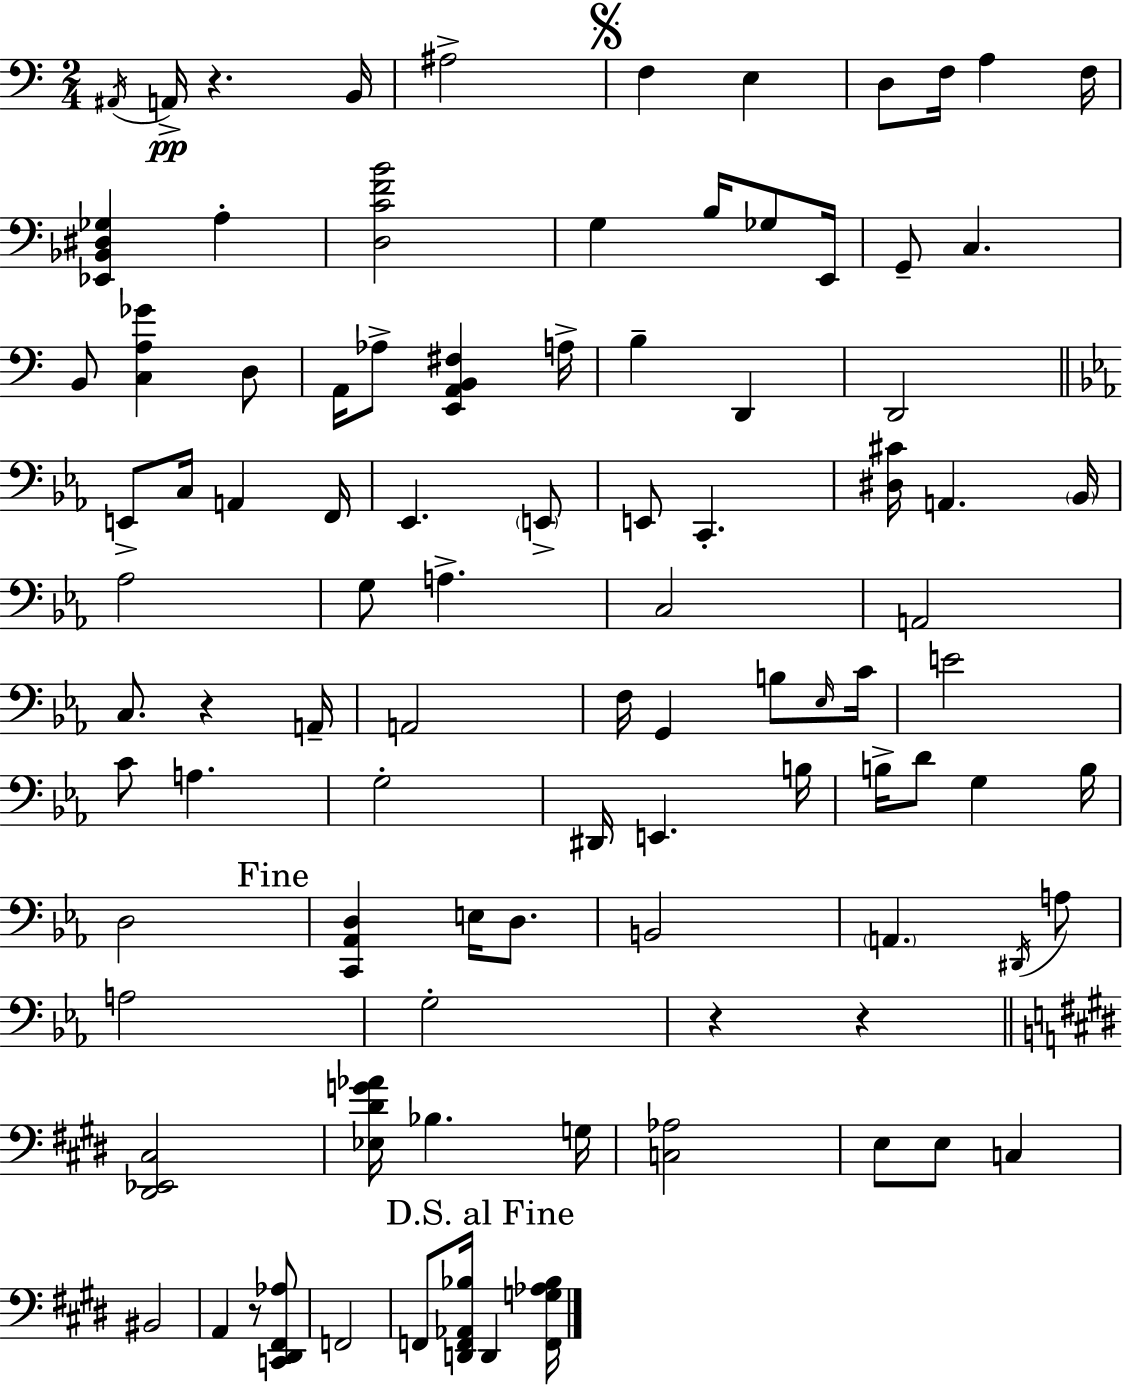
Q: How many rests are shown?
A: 5